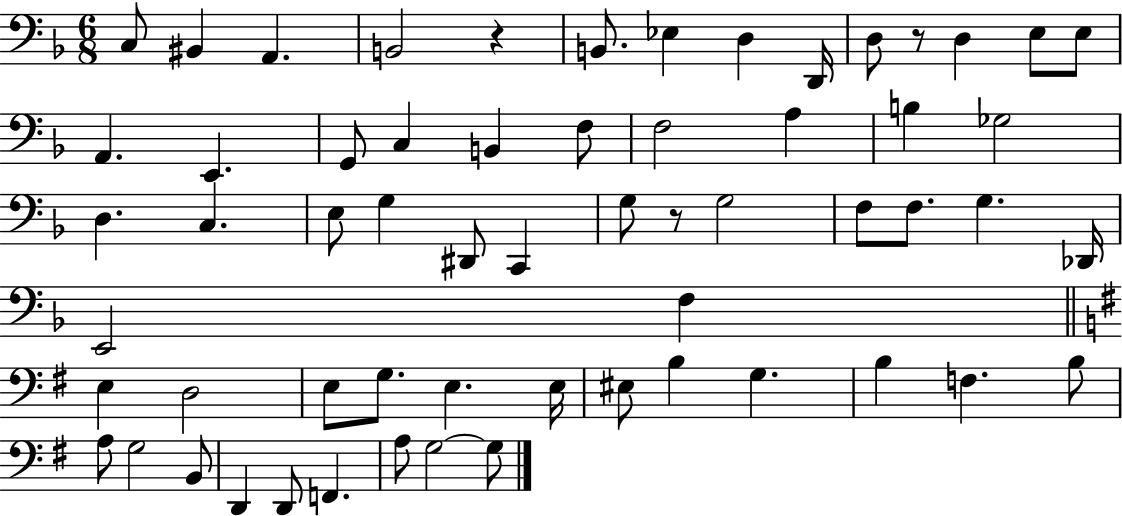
X:1
T:
M:6/8
L:1/8
K:F clef=bass
C, ^B,,2 A,,3 | =B,,4 z2 | =B,,3/2 _E,2 D,2 D,,/2 | D, z D,2 E, E, |
A,,3 E,,3 | G,, C,2 =B,,2 F, | F,4 A,2 | =B,2 _G,4 |
D,3 C,3 | E, G,2 ^D,, C,,2 | G, z G,4 | F, F,3/2 G,3 _D,,/2 |
E,,4 F,2 ||
K:G clef=bass
E,2 D,4 | E, G,3/2 E,3 E,/2 | ^E, B,2 G,3 | B,2 =F,3 B, |
A, G,4 B,, | D,,2 D,, =F,,3 | A, G,4- G, |]